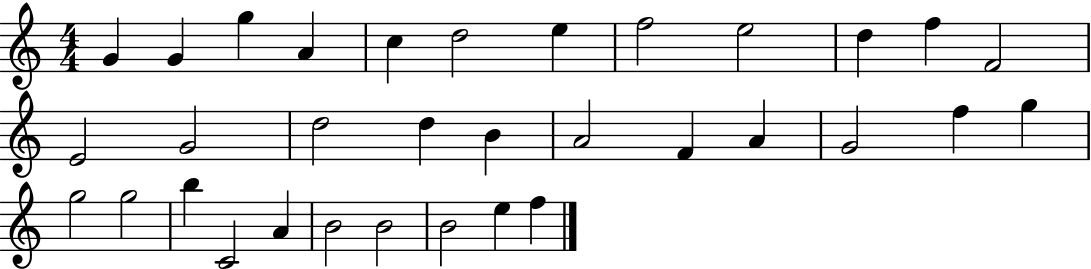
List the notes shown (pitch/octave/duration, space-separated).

G4/q G4/q G5/q A4/q C5/q D5/h E5/q F5/h E5/h D5/q F5/q F4/h E4/h G4/h D5/h D5/q B4/q A4/h F4/q A4/q G4/h F5/q G5/q G5/h G5/h B5/q C4/h A4/q B4/h B4/h B4/h E5/q F5/q